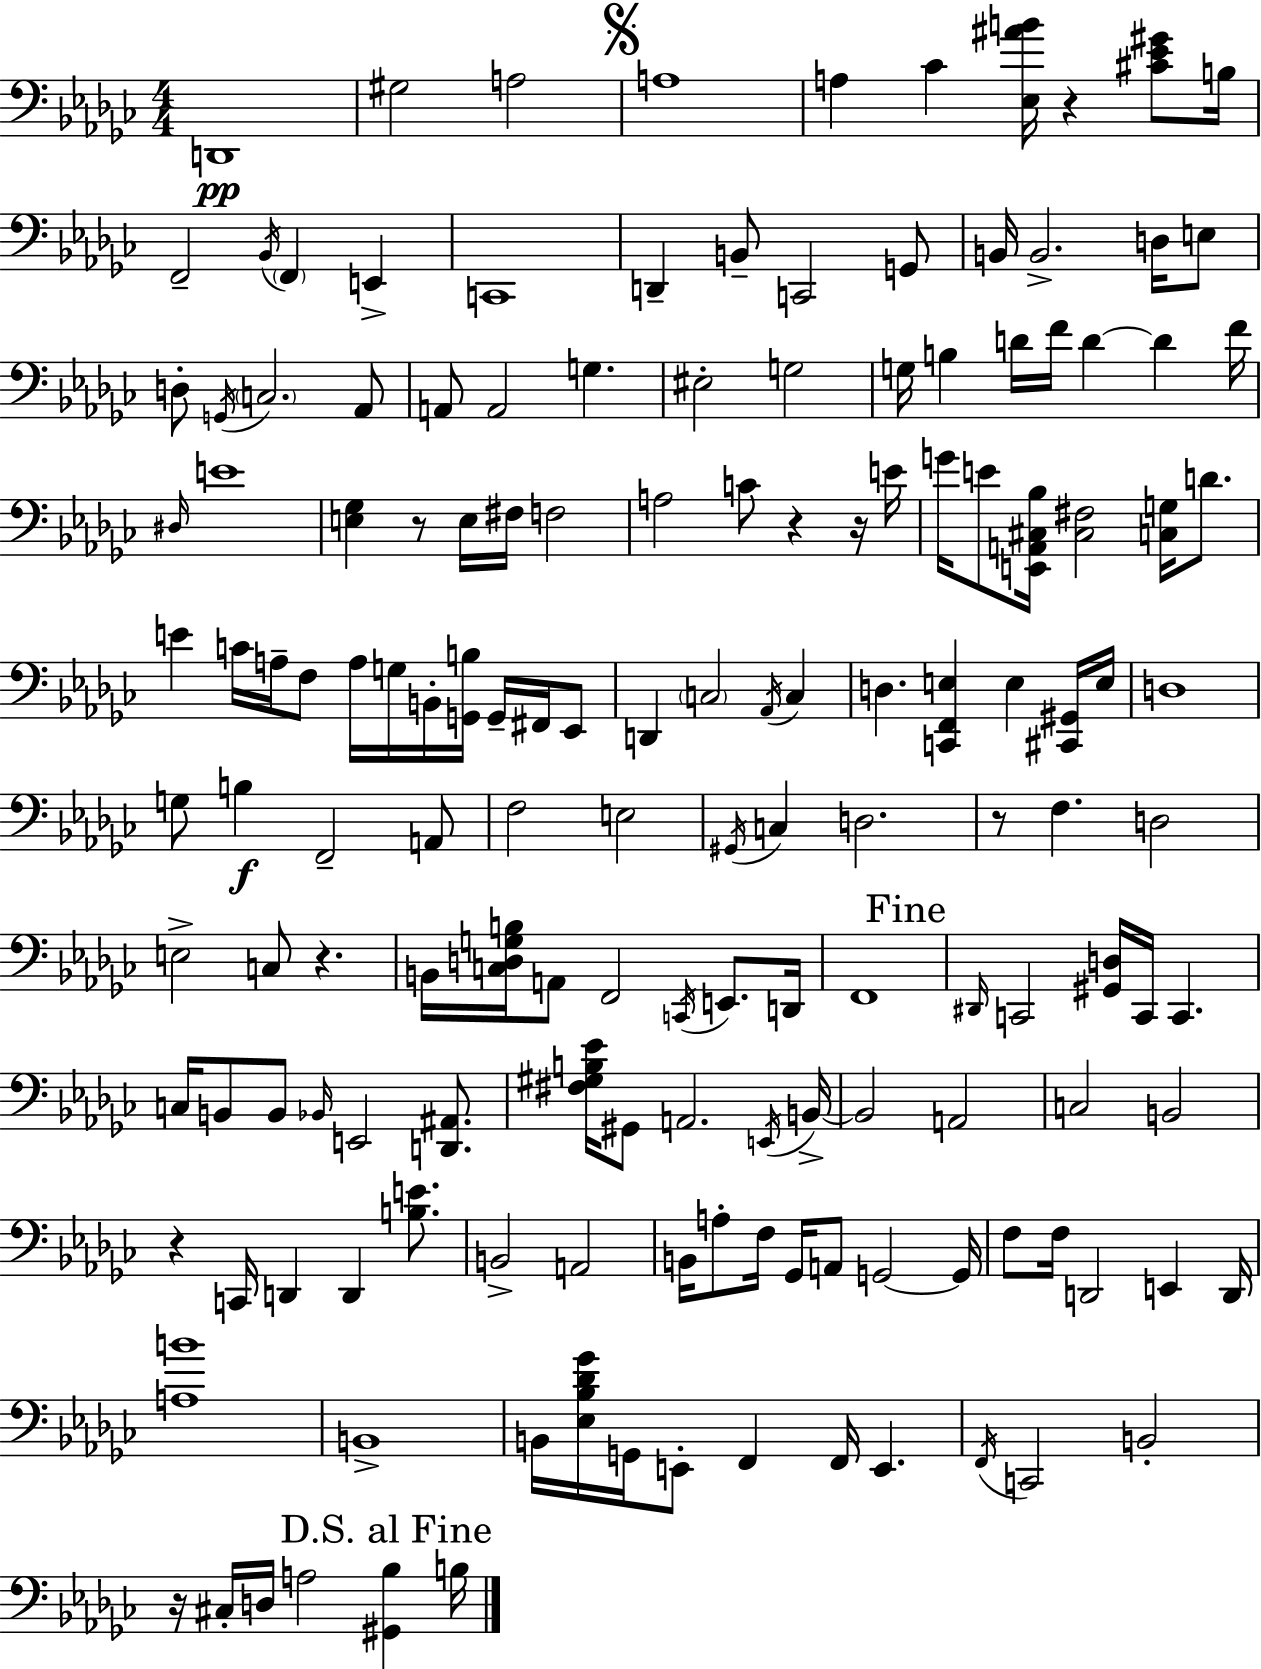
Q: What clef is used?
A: bass